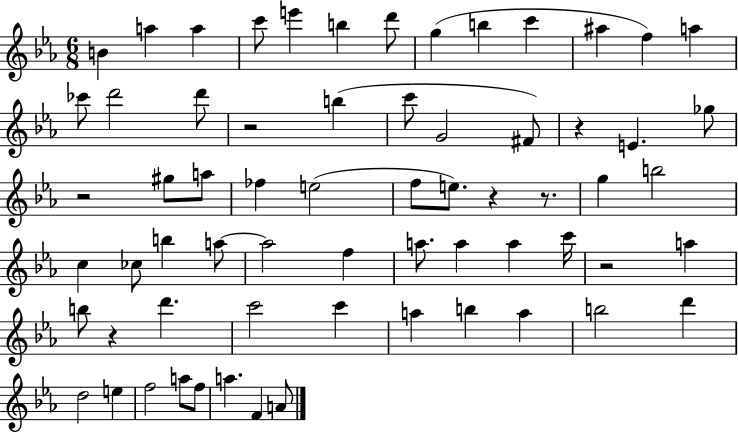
B4/q A5/q A5/q C6/e E6/q B5/q D6/e G5/q B5/q C6/q A#5/q F5/q A5/q Cb6/e D6/h D6/e R/h B5/q C6/e G4/h F#4/e R/q E4/q. Gb5/e R/h G#5/e A5/e Fb5/q E5/h F5/e E5/e. R/q R/e. G5/q B5/h C5/q Cb5/e B5/q A5/e A5/h F5/q A5/e. A5/q A5/q C6/s R/h A5/q B5/e R/q D6/q. C6/h C6/q A5/q B5/q A5/q B5/h D6/q D5/h E5/q F5/h A5/e F5/e A5/q. F4/q A4/e